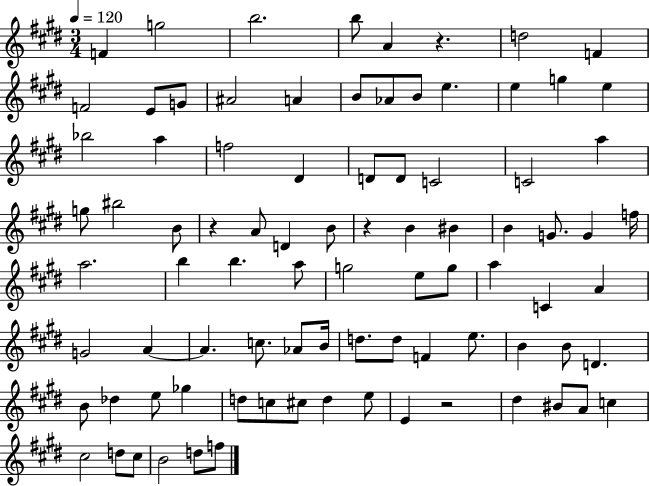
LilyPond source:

{
  \clef treble
  \numericTimeSignature
  \time 3/4
  \key e \major
  \tempo 4 = 120
  f'4 g''2 | b''2. | b''8 a'4 r4. | d''2 f'4 | \break f'2 e'8 g'8 | ais'2 a'4 | b'8 aes'8 b'8 e''4. | e''4 g''4 e''4 | \break bes''2 a''4 | f''2 dis'4 | d'8 d'8 c'2 | c'2 a''4 | \break g''8 bis''2 b'8 | r4 a'8 d'4 b'8 | r4 b'4 bis'4 | b'4 g'8. g'4 f''16 | \break a''2. | b''4 b''4. a''8 | g''2 e''8 g''8 | a''4 c'4 a'4 | \break g'2 a'4~ | a'4. c''8. aes'8 b'16 | d''8. d''8 f'4 e''8. | b'4 b'8 d'4. | \break b'8 des''4 e''8 ges''4 | d''8 c''8 cis''8 d''4 e''8 | e'4 r2 | dis''4 bis'8 a'8 c''4 | \break cis''2 d''8 cis''8 | b'2 d''8 f''8 | \bar "|."
}